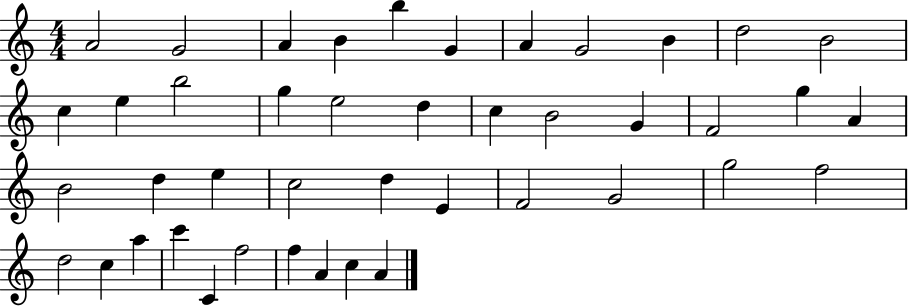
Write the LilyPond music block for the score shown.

{
  \clef treble
  \numericTimeSignature
  \time 4/4
  \key c \major
  a'2 g'2 | a'4 b'4 b''4 g'4 | a'4 g'2 b'4 | d''2 b'2 | \break c''4 e''4 b''2 | g''4 e''2 d''4 | c''4 b'2 g'4 | f'2 g''4 a'4 | \break b'2 d''4 e''4 | c''2 d''4 e'4 | f'2 g'2 | g''2 f''2 | \break d''2 c''4 a''4 | c'''4 c'4 f''2 | f''4 a'4 c''4 a'4 | \bar "|."
}